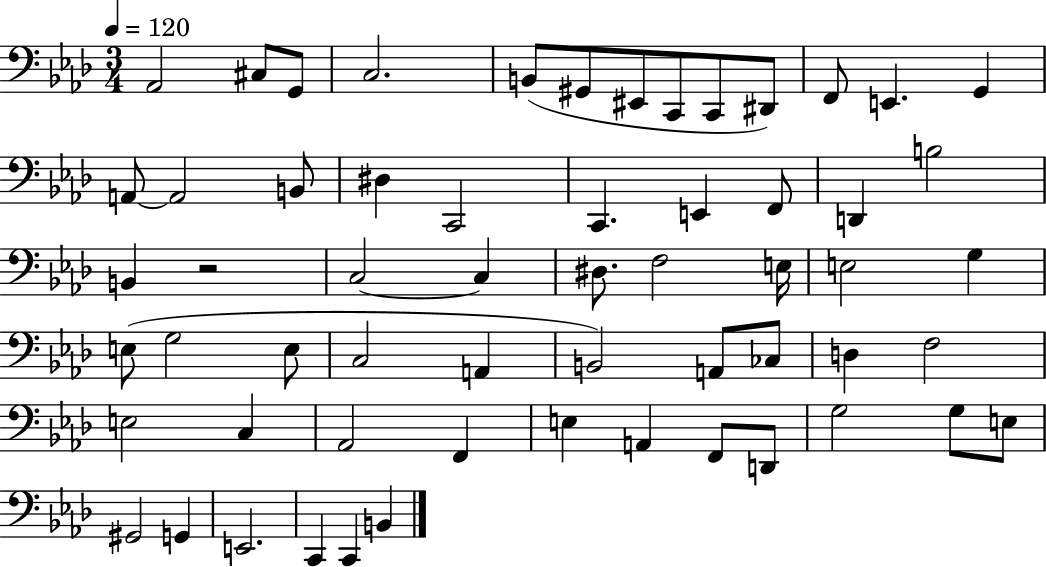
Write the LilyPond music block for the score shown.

{
  \clef bass
  \numericTimeSignature
  \time 3/4
  \key aes \major
  \tempo 4 = 120
  aes,2 cis8 g,8 | c2. | b,8( gis,8 eis,8 c,8 c,8 dis,8) | f,8 e,4. g,4 | \break a,8~ a,2 b,8 | dis4 c,2 | c,4. e,4 f,8 | d,4 b2 | \break b,4 r2 | c2~ c4 | dis8. f2 e16 | e2 g4 | \break e8( g2 e8 | c2 a,4 | b,2) a,8 ces8 | d4 f2 | \break e2 c4 | aes,2 f,4 | e4 a,4 f,8 d,8 | g2 g8 e8 | \break gis,2 g,4 | e,2. | c,4 c,4 b,4 | \bar "|."
}